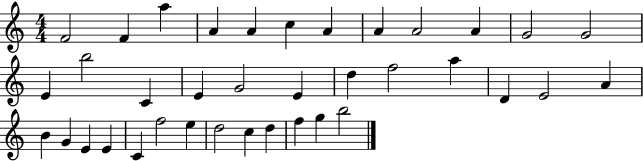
{
  \clef treble
  \numericTimeSignature
  \time 4/4
  \key c \major
  f'2 f'4 a''4 | a'4 a'4 c''4 a'4 | a'4 a'2 a'4 | g'2 g'2 | \break e'4 b''2 c'4 | e'4 g'2 e'4 | d''4 f''2 a''4 | d'4 e'2 a'4 | \break b'4 g'4 e'4 e'4 | c'4 f''2 e''4 | d''2 c''4 d''4 | f''4 g''4 b''2 | \break \bar "|."
}